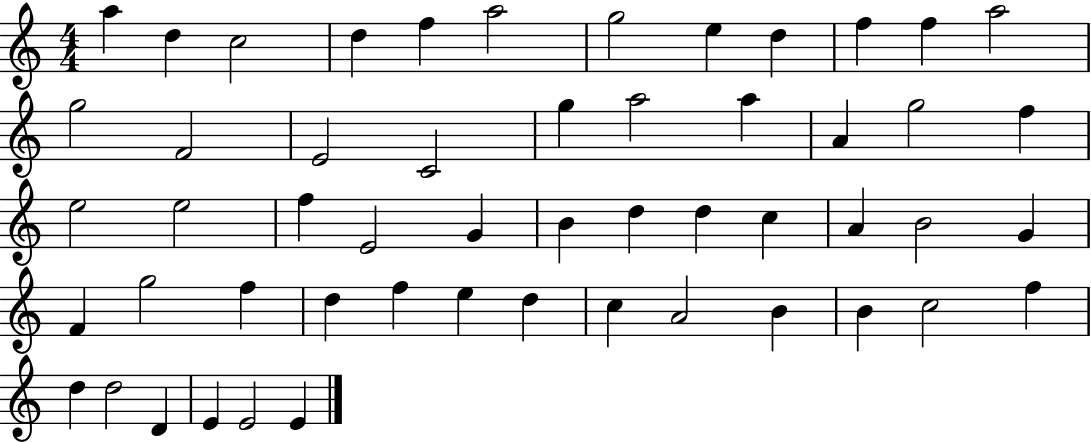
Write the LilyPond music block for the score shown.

{
  \clef treble
  \numericTimeSignature
  \time 4/4
  \key c \major
  a''4 d''4 c''2 | d''4 f''4 a''2 | g''2 e''4 d''4 | f''4 f''4 a''2 | \break g''2 f'2 | e'2 c'2 | g''4 a''2 a''4 | a'4 g''2 f''4 | \break e''2 e''2 | f''4 e'2 g'4 | b'4 d''4 d''4 c''4 | a'4 b'2 g'4 | \break f'4 g''2 f''4 | d''4 f''4 e''4 d''4 | c''4 a'2 b'4 | b'4 c''2 f''4 | \break d''4 d''2 d'4 | e'4 e'2 e'4 | \bar "|."
}